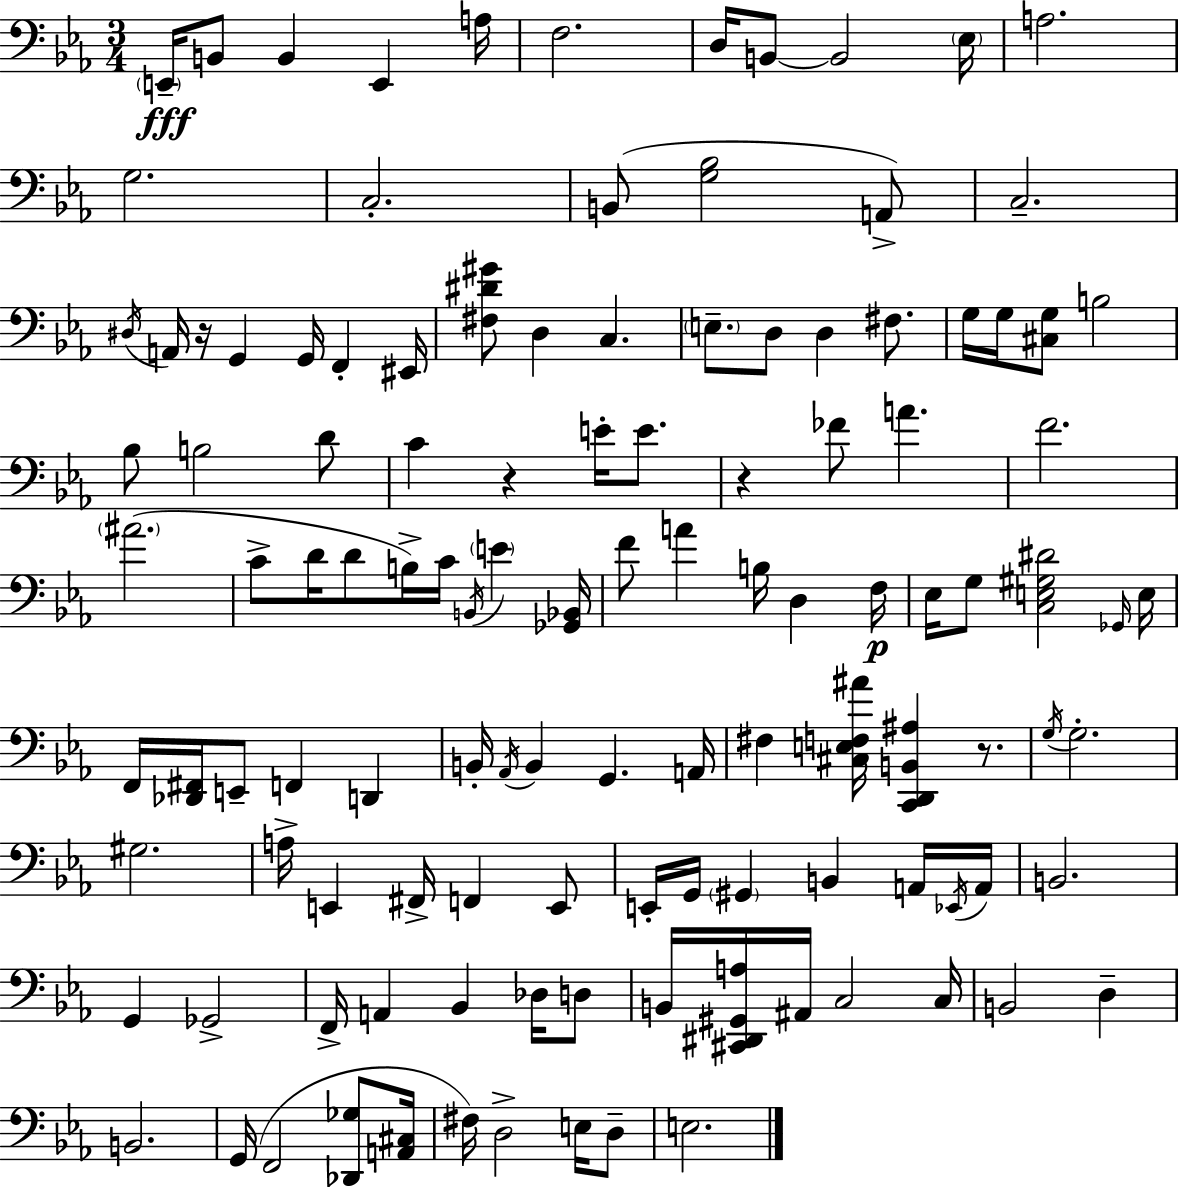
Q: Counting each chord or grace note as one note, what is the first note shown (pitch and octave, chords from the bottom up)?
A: E2